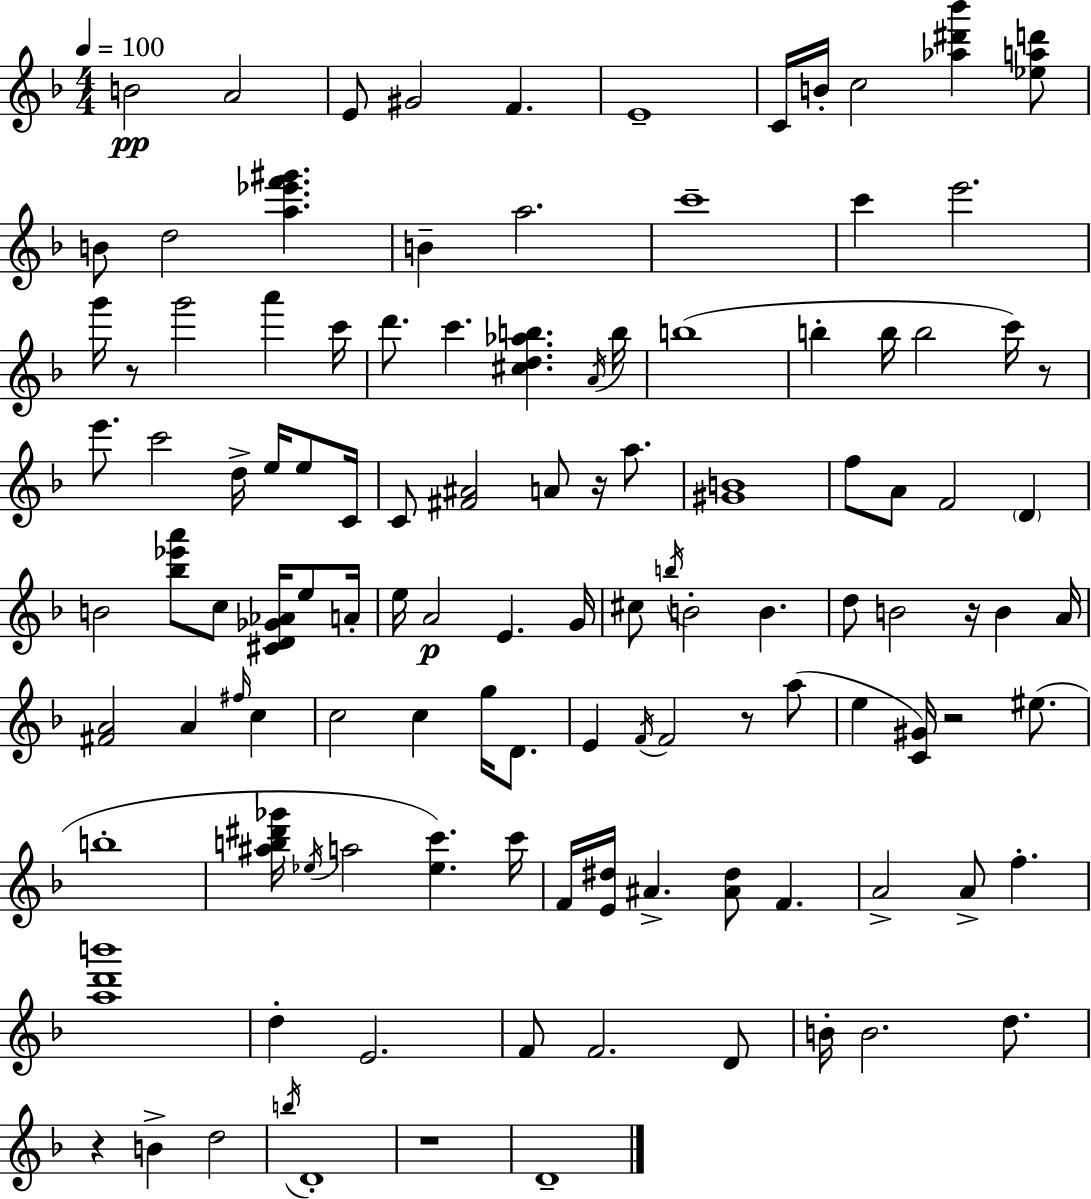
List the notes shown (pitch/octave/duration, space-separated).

B4/h A4/h E4/e G#4/h F4/q. E4/w C4/s B4/s C5/h [Ab5,D#6,Bb6]/q [Eb5,A5,D6]/e B4/e D5/h [A5,Eb6,F6,G#6]/q. B4/q A5/h. C6/w C6/q E6/h. G6/s R/e G6/h A6/q C6/s D6/e. C6/q. [C#5,D5,Ab5,B5]/q. {A4/s} B5/s B5/w B5/q B5/s B5/h C6/s R/e E6/e. C6/h D5/s E5/s E5/e C4/s C4/e [F#4,A#4]/h A4/e R/s A5/e. [G#4,B4]/w F5/e A4/e F4/h D4/q B4/h [Bb5,Eb6,A6]/e C5/e [C#4,D4,Gb4,Ab4]/s E5/e A4/s E5/s A4/h E4/q. G4/s C#5/e {B5/s} B4/h B4/q. D5/e B4/h R/s B4/q A4/s [F#4,A4]/h A4/q {F#5/s} C5/q C5/h C5/q G5/s D4/e. E4/q {F4/s} F4/h R/e A5/e E5/q [C4,G#4]/s R/h E#5/e. B5/w [A#5,B5,D#6,Gb6]/s {Eb5/s} A5/h [Eb5,C6]/q. C6/s F4/s [E4,D#5]/s A#4/q. [A#4,D#5]/e F4/q. A4/h A4/e F5/q. [A5,D6,B6]/w D5/q E4/h. F4/e F4/h. D4/e B4/s B4/h. D5/e. R/q B4/q D5/h {B5/s} D4/w R/w D4/w